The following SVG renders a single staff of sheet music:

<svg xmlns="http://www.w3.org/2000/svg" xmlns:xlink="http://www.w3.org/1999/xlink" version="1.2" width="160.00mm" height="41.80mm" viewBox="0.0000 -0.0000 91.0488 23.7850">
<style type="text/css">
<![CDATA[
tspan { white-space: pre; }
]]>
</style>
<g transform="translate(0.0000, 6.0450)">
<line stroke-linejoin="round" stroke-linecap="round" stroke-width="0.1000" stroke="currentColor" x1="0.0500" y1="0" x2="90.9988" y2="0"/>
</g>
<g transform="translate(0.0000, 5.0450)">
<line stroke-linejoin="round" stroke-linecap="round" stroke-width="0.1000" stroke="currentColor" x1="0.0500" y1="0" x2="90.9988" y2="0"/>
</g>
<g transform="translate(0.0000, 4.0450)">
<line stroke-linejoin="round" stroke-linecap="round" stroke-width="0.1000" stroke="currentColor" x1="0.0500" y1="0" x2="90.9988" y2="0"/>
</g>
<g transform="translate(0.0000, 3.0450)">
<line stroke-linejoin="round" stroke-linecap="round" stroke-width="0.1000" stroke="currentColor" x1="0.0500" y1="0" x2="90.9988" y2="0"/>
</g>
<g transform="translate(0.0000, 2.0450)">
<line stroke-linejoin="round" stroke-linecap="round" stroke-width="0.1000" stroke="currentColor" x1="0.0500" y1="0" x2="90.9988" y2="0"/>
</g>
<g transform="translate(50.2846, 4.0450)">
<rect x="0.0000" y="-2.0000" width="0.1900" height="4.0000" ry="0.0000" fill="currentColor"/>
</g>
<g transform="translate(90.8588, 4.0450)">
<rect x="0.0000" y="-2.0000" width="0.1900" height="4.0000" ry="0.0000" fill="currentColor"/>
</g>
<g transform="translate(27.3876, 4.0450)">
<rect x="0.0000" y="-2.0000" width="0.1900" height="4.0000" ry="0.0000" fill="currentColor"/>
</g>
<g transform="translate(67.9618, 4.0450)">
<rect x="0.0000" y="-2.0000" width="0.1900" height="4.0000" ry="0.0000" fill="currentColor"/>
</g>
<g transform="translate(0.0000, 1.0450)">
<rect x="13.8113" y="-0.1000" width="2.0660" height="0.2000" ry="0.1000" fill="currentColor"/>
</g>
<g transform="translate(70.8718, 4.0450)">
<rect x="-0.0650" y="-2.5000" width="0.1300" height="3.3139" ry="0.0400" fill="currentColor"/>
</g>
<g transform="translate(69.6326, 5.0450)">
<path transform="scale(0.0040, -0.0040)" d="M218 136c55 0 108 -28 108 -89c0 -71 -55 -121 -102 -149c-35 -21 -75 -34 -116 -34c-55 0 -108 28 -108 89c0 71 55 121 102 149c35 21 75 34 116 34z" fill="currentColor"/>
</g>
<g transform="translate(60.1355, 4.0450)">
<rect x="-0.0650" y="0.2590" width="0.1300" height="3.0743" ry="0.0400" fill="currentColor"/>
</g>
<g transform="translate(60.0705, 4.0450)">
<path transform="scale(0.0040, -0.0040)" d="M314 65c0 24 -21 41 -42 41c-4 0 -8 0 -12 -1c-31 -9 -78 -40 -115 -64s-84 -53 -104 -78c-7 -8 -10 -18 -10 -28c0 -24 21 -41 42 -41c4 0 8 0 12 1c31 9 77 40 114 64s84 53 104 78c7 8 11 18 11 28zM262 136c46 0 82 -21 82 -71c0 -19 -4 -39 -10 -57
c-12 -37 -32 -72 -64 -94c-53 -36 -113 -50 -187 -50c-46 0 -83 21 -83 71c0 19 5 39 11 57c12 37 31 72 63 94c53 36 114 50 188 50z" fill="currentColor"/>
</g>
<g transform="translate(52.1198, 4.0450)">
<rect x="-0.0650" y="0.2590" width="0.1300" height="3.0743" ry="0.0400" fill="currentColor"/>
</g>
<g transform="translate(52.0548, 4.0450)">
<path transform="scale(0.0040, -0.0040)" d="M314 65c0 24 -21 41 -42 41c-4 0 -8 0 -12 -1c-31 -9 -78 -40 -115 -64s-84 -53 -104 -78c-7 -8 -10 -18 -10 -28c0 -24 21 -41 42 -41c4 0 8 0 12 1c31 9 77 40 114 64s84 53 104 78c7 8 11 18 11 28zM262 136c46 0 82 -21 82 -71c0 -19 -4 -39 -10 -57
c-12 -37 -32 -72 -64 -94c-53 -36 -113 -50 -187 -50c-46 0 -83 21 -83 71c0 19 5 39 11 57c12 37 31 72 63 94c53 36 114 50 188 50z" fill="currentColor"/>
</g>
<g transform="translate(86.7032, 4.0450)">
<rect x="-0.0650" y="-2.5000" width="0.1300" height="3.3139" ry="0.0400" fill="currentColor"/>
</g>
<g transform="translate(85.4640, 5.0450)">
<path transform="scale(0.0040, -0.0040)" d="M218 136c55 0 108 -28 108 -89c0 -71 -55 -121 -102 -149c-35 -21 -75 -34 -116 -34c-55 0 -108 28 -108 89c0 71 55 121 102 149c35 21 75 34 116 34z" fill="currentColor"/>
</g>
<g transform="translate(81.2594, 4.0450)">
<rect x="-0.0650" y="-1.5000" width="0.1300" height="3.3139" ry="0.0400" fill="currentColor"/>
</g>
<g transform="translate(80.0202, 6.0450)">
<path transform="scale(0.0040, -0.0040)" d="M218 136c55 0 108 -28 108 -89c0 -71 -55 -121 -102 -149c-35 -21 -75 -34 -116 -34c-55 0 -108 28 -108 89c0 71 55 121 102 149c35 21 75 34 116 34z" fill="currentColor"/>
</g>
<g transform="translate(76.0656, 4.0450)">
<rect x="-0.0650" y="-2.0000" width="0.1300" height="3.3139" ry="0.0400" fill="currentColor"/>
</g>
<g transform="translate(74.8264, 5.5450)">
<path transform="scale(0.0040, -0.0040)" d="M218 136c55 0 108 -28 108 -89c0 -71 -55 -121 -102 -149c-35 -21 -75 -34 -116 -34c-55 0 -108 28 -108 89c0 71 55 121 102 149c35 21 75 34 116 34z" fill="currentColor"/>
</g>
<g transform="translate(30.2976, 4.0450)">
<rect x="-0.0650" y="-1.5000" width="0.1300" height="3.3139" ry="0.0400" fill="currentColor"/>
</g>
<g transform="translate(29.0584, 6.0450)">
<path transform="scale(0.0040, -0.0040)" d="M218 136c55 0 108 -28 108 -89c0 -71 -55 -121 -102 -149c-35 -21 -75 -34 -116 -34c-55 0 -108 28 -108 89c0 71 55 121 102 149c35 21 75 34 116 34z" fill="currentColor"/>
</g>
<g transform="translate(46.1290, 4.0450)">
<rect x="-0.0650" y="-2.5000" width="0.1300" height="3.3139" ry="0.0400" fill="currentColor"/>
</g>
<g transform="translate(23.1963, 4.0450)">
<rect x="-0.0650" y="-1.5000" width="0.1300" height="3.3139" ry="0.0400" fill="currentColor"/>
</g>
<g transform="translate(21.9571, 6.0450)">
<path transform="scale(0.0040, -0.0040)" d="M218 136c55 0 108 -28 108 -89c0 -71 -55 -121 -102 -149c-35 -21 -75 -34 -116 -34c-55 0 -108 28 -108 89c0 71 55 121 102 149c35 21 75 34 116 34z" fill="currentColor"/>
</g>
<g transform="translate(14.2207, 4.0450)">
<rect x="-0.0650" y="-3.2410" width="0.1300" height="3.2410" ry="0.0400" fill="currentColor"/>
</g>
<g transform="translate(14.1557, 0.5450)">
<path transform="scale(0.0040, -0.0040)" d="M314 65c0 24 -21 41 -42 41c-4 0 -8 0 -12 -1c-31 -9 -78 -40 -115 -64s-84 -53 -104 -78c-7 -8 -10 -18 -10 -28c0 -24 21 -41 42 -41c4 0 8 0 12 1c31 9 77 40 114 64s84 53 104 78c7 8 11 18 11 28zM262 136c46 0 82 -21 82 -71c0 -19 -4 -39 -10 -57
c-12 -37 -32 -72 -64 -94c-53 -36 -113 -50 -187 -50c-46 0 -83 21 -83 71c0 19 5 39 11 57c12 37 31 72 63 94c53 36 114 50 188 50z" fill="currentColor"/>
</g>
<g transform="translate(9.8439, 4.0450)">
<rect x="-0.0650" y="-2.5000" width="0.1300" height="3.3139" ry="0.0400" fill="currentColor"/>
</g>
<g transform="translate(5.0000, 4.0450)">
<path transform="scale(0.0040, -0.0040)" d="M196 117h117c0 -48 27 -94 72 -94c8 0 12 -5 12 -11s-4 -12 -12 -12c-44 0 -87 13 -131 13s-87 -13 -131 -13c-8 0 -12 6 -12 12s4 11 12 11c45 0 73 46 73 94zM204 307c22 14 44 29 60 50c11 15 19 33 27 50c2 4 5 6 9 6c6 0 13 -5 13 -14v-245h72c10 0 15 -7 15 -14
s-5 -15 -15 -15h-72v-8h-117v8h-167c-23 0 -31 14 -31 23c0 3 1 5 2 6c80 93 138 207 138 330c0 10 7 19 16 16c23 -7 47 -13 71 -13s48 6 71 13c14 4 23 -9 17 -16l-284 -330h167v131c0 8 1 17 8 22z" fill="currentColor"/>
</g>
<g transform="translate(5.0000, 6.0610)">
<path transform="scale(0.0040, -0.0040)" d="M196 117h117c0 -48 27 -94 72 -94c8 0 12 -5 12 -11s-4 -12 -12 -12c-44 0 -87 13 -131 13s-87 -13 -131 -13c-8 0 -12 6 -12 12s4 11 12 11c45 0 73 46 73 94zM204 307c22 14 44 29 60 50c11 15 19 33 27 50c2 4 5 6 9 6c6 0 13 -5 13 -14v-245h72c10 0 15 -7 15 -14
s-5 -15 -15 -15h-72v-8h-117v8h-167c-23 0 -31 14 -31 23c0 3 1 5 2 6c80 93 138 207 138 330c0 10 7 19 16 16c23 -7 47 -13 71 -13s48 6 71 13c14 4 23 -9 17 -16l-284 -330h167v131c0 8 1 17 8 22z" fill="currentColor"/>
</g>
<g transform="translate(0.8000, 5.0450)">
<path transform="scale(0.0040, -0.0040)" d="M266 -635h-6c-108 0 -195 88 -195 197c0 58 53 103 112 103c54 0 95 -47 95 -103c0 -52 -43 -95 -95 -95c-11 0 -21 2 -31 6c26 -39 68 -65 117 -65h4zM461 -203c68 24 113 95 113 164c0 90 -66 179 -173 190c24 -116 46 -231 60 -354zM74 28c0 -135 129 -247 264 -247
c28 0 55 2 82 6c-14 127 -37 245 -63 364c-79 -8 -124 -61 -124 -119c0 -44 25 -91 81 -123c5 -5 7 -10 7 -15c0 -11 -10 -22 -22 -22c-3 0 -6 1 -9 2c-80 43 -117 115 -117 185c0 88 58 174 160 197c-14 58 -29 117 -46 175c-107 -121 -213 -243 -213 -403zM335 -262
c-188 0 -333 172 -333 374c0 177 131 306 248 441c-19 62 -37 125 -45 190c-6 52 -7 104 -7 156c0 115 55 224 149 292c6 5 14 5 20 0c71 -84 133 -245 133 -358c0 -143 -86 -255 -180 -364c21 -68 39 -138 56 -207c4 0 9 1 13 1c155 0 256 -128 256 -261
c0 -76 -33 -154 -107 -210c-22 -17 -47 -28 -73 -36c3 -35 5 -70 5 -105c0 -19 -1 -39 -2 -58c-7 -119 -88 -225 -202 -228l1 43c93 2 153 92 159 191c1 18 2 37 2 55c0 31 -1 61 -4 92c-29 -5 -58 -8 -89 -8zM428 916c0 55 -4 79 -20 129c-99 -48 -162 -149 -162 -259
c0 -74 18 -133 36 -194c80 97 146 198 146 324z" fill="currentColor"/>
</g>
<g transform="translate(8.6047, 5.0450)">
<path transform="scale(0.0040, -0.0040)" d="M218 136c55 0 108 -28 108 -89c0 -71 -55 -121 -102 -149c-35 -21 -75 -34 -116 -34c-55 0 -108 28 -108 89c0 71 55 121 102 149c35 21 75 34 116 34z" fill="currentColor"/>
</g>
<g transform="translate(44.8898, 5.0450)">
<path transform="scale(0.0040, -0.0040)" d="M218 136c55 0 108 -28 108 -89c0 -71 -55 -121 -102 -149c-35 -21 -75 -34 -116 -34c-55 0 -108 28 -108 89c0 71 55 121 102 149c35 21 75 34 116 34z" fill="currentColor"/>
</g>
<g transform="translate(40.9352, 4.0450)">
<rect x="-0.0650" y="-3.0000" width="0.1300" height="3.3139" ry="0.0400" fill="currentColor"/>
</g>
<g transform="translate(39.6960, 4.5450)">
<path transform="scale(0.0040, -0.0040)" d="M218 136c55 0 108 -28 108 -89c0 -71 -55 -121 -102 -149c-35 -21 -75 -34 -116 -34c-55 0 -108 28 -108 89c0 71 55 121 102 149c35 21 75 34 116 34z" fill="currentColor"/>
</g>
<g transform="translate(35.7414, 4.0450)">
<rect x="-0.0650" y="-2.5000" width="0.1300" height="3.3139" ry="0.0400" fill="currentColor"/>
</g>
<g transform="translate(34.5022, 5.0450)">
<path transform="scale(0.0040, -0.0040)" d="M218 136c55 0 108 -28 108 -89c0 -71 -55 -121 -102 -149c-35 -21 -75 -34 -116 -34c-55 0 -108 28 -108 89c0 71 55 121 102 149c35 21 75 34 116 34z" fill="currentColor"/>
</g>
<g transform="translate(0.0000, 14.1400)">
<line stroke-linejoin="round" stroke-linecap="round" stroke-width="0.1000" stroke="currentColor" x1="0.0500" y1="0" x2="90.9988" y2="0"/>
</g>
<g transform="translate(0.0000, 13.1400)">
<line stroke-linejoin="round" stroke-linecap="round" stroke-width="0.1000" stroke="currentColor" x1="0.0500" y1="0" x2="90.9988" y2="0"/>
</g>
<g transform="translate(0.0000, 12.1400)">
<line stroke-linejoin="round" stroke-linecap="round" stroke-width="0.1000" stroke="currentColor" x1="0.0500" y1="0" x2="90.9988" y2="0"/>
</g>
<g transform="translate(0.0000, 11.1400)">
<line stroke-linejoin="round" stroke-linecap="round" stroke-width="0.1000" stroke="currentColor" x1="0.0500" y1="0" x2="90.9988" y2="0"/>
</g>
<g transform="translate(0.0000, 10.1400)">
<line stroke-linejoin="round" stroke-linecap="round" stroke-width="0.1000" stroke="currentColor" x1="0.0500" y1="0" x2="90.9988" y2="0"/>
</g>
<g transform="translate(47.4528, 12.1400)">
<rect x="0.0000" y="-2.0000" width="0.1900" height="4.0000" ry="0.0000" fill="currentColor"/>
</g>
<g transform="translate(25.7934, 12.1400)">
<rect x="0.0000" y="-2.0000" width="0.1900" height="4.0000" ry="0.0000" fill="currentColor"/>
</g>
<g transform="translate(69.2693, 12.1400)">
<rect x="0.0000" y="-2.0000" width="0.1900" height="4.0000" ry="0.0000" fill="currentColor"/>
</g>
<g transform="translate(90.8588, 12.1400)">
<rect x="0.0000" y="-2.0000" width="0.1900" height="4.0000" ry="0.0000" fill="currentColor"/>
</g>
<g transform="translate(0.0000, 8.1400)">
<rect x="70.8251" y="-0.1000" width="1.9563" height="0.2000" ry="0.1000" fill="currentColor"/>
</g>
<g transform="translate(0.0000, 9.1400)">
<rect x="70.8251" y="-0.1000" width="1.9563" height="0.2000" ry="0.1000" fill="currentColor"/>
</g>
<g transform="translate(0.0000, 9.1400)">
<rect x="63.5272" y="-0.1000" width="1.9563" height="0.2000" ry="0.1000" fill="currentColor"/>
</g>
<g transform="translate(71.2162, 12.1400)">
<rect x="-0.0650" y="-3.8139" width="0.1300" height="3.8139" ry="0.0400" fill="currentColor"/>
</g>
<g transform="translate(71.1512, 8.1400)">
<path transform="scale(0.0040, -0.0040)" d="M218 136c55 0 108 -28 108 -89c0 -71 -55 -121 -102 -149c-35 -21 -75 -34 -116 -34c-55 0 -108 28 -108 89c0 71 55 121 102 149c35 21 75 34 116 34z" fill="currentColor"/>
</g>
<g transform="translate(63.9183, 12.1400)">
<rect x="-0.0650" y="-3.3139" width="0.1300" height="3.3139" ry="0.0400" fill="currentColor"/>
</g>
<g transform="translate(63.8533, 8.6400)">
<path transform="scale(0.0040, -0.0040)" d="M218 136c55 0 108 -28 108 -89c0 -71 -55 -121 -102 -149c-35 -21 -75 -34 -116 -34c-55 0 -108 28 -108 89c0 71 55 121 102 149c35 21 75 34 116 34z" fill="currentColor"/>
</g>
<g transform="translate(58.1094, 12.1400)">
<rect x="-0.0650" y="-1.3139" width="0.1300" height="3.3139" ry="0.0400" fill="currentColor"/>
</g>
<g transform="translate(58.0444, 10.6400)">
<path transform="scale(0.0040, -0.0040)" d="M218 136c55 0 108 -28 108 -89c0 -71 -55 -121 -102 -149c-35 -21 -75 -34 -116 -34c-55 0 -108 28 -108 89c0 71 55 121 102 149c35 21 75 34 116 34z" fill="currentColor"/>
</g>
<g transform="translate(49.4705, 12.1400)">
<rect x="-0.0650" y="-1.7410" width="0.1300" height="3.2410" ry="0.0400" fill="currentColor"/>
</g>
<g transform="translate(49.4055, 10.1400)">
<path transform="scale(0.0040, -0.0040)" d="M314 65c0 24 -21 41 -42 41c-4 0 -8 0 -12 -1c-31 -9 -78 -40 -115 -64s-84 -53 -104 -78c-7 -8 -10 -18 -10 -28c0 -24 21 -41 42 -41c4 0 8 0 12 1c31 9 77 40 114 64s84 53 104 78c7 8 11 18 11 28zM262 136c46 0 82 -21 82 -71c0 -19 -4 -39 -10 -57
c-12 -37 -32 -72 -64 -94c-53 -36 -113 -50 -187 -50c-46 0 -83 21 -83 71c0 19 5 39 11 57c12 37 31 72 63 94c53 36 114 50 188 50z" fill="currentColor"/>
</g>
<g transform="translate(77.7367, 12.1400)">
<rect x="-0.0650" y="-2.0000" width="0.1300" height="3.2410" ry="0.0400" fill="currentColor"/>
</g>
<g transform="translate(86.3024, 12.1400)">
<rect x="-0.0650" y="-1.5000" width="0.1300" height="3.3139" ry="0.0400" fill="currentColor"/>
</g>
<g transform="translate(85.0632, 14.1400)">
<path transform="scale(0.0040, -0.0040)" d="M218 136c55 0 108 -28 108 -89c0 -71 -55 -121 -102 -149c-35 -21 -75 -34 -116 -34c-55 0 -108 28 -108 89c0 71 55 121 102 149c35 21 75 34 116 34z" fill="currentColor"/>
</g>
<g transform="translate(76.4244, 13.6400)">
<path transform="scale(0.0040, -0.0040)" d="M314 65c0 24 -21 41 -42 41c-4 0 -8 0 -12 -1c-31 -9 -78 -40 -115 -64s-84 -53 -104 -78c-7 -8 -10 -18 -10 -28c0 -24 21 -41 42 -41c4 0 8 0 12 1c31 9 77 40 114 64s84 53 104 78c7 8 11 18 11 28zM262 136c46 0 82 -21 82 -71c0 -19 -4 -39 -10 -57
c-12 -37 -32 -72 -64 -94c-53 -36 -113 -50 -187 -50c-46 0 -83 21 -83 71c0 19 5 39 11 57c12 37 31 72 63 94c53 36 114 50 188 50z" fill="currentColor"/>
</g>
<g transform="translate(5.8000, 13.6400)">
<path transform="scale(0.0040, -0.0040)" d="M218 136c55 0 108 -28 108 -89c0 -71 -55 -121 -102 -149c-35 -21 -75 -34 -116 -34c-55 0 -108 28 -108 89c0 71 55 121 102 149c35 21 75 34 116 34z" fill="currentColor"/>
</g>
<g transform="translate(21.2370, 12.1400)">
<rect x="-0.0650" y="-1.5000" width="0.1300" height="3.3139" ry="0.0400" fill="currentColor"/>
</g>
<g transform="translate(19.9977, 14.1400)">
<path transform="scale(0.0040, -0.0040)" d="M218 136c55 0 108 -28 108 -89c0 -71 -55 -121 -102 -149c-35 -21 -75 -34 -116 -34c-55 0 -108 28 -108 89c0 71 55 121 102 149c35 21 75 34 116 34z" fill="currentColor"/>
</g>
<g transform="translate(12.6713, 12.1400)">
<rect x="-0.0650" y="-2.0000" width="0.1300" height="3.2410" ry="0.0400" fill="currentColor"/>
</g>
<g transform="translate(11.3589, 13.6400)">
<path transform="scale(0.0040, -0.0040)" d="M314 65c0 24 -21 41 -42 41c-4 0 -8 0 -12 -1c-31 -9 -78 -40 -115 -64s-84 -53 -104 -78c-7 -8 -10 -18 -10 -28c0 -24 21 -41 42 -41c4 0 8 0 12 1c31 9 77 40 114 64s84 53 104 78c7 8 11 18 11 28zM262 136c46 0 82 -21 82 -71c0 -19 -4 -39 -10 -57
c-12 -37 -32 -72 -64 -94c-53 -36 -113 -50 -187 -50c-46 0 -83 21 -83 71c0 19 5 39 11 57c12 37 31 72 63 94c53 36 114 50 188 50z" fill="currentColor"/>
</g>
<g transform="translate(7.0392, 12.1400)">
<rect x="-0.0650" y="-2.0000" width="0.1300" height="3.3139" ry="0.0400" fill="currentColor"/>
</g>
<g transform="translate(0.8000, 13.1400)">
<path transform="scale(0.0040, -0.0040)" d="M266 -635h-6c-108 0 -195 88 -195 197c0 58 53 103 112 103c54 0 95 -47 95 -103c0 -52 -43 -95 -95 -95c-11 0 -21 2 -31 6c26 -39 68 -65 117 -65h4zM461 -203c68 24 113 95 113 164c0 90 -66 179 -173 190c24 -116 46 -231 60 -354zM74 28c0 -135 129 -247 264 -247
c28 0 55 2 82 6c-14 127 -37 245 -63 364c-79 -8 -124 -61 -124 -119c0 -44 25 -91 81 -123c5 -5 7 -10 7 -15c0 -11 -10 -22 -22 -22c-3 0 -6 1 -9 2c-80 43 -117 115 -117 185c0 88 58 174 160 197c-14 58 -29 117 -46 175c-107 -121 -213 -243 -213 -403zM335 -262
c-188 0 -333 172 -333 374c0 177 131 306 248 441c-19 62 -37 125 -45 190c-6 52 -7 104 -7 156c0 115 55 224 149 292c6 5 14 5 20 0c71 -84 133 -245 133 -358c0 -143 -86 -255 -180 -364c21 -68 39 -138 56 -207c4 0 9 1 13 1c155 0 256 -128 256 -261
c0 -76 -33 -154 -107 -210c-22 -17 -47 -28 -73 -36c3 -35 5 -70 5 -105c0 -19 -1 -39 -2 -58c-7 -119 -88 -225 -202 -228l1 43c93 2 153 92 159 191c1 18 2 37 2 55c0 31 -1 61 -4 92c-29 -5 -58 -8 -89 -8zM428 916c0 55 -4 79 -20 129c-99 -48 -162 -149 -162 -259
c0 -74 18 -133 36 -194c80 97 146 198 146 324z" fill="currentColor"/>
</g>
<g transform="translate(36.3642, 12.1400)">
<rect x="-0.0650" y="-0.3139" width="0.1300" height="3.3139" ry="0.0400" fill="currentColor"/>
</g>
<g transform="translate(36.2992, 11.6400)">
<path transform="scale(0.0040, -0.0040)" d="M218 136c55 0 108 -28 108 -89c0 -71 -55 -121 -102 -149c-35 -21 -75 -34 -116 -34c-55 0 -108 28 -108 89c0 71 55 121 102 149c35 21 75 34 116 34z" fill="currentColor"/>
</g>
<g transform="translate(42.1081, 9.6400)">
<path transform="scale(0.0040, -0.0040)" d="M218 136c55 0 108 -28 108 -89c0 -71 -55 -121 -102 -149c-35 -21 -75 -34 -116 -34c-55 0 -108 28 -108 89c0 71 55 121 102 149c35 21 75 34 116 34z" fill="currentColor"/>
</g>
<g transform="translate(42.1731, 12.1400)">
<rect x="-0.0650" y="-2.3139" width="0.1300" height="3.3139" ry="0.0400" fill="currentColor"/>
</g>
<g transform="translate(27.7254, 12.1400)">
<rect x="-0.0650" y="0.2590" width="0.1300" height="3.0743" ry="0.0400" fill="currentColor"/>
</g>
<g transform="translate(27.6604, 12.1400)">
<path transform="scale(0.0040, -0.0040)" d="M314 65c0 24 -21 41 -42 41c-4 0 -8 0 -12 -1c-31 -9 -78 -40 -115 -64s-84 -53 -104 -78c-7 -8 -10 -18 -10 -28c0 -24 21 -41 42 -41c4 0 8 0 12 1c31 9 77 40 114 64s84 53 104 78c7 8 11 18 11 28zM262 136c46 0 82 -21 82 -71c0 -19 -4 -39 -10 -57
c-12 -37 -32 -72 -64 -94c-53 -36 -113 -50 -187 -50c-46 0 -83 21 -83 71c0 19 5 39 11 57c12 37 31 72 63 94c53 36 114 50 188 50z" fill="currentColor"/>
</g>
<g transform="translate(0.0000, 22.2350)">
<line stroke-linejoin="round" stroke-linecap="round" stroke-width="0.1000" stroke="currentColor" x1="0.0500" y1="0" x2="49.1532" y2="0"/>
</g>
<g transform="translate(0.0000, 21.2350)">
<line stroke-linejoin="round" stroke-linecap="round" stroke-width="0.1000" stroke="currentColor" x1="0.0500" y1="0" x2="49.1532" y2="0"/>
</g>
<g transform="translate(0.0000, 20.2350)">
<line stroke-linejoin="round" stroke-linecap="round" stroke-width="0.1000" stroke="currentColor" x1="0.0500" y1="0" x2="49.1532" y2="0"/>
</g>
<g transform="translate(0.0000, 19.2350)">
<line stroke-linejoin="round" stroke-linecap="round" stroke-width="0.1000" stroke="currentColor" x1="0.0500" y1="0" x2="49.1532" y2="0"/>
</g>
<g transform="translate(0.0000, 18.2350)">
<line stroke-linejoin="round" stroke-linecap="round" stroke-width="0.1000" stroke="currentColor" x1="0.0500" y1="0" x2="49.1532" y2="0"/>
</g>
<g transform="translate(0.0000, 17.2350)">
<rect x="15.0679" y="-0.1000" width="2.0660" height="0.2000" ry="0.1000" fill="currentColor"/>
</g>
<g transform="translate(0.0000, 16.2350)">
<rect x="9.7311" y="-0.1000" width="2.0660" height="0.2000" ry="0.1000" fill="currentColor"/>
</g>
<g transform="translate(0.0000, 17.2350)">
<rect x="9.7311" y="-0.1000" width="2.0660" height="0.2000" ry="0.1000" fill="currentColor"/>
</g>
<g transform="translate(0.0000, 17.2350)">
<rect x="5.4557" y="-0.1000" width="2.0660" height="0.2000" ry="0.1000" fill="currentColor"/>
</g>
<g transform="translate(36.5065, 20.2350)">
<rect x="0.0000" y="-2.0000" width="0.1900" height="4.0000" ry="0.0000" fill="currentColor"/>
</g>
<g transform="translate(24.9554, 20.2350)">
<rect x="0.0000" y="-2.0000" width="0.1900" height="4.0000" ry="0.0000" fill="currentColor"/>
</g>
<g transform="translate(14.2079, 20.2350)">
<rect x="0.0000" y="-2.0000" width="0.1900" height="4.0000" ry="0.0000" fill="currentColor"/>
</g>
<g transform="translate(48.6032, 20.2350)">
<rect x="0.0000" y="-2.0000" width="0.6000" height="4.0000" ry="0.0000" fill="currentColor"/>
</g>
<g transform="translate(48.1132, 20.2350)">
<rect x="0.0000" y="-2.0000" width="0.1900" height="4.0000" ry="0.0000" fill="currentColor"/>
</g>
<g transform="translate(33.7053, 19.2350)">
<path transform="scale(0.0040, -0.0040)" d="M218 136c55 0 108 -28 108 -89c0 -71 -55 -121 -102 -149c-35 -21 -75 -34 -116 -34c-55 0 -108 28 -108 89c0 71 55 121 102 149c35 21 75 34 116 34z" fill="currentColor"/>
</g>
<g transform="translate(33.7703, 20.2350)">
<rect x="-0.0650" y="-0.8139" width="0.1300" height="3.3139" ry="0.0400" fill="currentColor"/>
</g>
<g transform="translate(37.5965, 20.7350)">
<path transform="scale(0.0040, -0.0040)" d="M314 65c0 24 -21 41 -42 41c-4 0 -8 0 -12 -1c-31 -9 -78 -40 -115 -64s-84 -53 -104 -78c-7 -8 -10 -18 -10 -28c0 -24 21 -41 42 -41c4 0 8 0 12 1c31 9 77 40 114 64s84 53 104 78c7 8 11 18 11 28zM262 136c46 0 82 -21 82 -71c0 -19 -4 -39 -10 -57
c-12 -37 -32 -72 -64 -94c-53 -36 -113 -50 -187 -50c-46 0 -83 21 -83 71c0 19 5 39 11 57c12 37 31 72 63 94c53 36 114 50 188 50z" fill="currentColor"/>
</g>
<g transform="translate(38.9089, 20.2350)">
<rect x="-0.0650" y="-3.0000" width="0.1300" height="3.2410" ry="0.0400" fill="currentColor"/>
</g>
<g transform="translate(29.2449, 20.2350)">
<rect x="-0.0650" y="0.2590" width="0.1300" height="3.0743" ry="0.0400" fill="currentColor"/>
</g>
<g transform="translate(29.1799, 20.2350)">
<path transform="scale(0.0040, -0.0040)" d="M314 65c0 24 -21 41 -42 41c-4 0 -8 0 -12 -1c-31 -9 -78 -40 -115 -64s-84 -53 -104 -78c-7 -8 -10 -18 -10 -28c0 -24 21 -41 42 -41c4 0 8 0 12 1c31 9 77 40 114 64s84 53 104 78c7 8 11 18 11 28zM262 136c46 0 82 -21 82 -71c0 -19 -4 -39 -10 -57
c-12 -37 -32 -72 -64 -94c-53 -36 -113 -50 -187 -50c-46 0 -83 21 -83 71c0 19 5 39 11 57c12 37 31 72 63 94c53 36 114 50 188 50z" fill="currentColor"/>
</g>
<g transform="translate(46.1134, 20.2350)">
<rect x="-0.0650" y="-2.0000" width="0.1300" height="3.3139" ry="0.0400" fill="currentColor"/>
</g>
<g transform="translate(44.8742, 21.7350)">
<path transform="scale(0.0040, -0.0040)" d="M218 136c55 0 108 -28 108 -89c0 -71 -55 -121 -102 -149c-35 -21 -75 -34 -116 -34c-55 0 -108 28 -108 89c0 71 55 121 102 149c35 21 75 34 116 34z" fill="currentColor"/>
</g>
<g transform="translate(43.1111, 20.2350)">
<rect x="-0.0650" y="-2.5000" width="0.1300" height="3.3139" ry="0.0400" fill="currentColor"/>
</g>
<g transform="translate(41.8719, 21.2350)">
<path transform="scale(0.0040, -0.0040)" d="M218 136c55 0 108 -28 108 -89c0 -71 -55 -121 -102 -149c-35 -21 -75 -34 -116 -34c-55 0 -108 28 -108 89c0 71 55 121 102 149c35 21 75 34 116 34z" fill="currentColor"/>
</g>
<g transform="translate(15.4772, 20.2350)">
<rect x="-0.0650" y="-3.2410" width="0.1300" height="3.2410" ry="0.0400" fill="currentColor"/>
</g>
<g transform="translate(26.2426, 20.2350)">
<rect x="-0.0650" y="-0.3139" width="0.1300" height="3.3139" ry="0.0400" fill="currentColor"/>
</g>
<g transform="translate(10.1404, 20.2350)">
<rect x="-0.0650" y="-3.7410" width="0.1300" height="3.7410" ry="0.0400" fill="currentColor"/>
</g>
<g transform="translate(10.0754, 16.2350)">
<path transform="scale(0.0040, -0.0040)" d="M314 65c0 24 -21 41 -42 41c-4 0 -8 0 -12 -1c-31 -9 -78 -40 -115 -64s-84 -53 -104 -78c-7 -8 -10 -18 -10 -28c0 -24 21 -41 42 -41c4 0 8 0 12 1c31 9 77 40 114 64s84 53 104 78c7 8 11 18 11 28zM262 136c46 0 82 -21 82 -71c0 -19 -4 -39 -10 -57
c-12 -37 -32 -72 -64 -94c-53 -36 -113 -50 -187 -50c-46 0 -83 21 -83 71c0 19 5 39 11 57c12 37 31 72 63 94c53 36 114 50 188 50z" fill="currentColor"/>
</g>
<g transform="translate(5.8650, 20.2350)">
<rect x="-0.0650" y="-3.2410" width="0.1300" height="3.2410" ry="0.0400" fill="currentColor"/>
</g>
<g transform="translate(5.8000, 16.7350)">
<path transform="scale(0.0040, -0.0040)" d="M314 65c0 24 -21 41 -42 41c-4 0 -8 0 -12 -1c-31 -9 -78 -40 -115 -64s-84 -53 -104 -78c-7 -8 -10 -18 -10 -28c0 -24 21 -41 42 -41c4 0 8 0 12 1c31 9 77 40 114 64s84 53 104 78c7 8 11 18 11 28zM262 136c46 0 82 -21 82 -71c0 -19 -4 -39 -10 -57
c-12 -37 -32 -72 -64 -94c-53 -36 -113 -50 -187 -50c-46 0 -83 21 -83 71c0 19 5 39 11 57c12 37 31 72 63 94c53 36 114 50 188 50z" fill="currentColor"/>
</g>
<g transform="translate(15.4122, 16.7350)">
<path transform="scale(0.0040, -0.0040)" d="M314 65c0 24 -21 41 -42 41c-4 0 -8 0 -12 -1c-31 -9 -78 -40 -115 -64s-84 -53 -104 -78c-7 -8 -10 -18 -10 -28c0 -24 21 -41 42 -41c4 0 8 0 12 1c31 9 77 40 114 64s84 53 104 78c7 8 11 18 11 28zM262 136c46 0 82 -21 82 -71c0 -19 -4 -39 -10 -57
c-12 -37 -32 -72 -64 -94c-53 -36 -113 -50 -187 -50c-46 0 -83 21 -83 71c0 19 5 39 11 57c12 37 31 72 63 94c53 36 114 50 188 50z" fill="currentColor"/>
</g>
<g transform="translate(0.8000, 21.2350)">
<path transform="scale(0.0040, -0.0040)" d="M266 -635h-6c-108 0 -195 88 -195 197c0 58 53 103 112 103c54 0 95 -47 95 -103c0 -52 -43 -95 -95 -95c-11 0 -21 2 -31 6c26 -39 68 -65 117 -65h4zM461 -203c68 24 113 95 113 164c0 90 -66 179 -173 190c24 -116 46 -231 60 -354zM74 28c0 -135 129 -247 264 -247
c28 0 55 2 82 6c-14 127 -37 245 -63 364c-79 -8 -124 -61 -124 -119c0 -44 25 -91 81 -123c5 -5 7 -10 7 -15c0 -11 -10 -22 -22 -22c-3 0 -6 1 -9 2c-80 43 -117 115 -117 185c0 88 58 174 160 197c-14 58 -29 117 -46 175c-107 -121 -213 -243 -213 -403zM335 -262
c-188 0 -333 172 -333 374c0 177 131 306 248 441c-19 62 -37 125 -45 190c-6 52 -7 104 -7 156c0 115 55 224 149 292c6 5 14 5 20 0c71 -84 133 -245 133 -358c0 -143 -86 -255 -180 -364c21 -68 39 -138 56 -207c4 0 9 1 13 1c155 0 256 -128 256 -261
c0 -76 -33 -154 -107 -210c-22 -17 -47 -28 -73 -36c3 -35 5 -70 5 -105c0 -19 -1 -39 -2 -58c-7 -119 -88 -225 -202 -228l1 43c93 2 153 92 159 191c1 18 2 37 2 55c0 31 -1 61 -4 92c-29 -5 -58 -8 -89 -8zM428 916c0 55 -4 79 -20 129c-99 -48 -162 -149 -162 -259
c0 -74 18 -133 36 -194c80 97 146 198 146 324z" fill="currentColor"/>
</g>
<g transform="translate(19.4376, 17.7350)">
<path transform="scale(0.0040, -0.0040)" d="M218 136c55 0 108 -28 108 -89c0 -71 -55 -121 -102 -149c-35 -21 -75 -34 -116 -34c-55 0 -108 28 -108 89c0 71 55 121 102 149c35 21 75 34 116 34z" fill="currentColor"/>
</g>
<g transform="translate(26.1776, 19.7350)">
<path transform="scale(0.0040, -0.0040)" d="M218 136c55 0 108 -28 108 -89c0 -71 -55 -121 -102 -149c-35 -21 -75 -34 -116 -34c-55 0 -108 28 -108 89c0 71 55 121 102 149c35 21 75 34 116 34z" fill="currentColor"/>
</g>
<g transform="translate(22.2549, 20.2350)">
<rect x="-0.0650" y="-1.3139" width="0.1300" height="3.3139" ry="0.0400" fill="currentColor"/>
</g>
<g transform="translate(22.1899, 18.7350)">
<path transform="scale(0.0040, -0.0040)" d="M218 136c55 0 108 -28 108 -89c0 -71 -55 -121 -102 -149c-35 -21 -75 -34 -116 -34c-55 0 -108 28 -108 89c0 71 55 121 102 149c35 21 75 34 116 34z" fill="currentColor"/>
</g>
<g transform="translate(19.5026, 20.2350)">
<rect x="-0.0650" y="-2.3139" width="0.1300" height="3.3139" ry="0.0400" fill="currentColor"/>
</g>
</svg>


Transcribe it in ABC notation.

X:1
T:
M:4/4
L:1/8
K:C
G2 b4 E2 | E2 G2 A2 G2 | B4 B4 | G2 F2 E2 G2 |
F2 F4 E2 | B4 c2 g2 | f4 e2 b2 | c'2 F4 E2 |
b4 c'4 | b4 g2 e2 | c2 B4 d2 | A4 G2 F2 |]